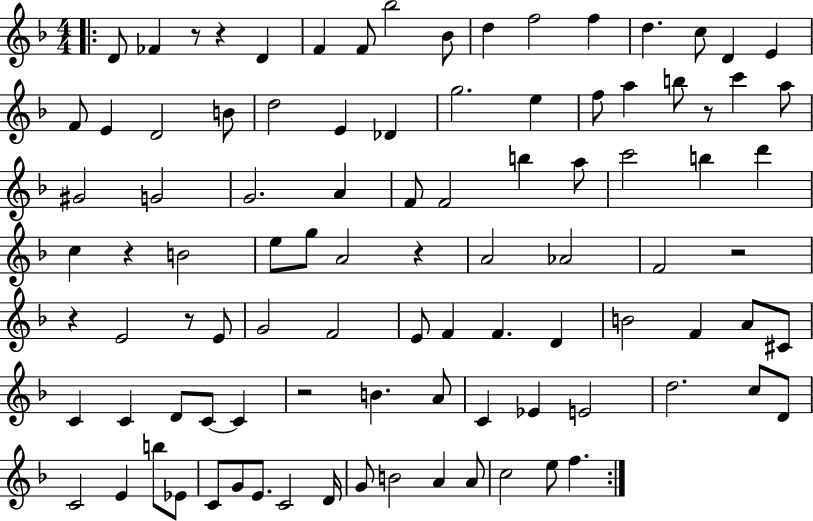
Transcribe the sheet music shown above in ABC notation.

X:1
T:
M:4/4
L:1/8
K:F
|: D _F2 z z2 D2 | F2 F b4 B | d2 f4 f2 | d3 c D2 E2 |
F E2 D4 =B | d4 E2 _D2 | g6 e2 | f a2 =b z c'2 a |
^G4 =G4 | G6 A2 | F F4 =b2 a | c'4 =b2 d'2 |
c2 z2 =B4 | e g A4 z2 | A4 _A4 | F4 z4 |
z2 E4 z E | G4 F4 | E F2 F3 D2 | =B4 F2 A ^C |
C2 C2 D C- C2 | z4 =B3 A | C2 _E2 =E4 | d6 c D |
C4 E2 =b _E | C G E3/2 C4 D/2 | G =B4 A2 A | c4 e f3 :|